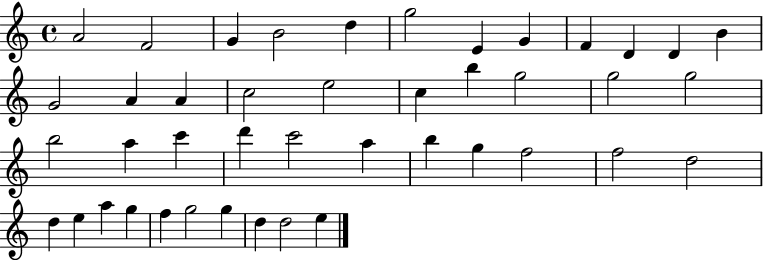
A4/h F4/h G4/q B4/h D5/q G5/h E4/q G4/q F4/q D4/q D4/q B4/q G4/h A4/q A4/q C5/h E5/h C5/q B5/q G5/h G5/h G5/h B5/h A5/q C6/q D6/q C6/h A5/q B5/q G5/q F5/h F5/h D5/h D5/q E5/q A5/q G5/q F5/q G5/h G5/q D5/q D5/h E5/q